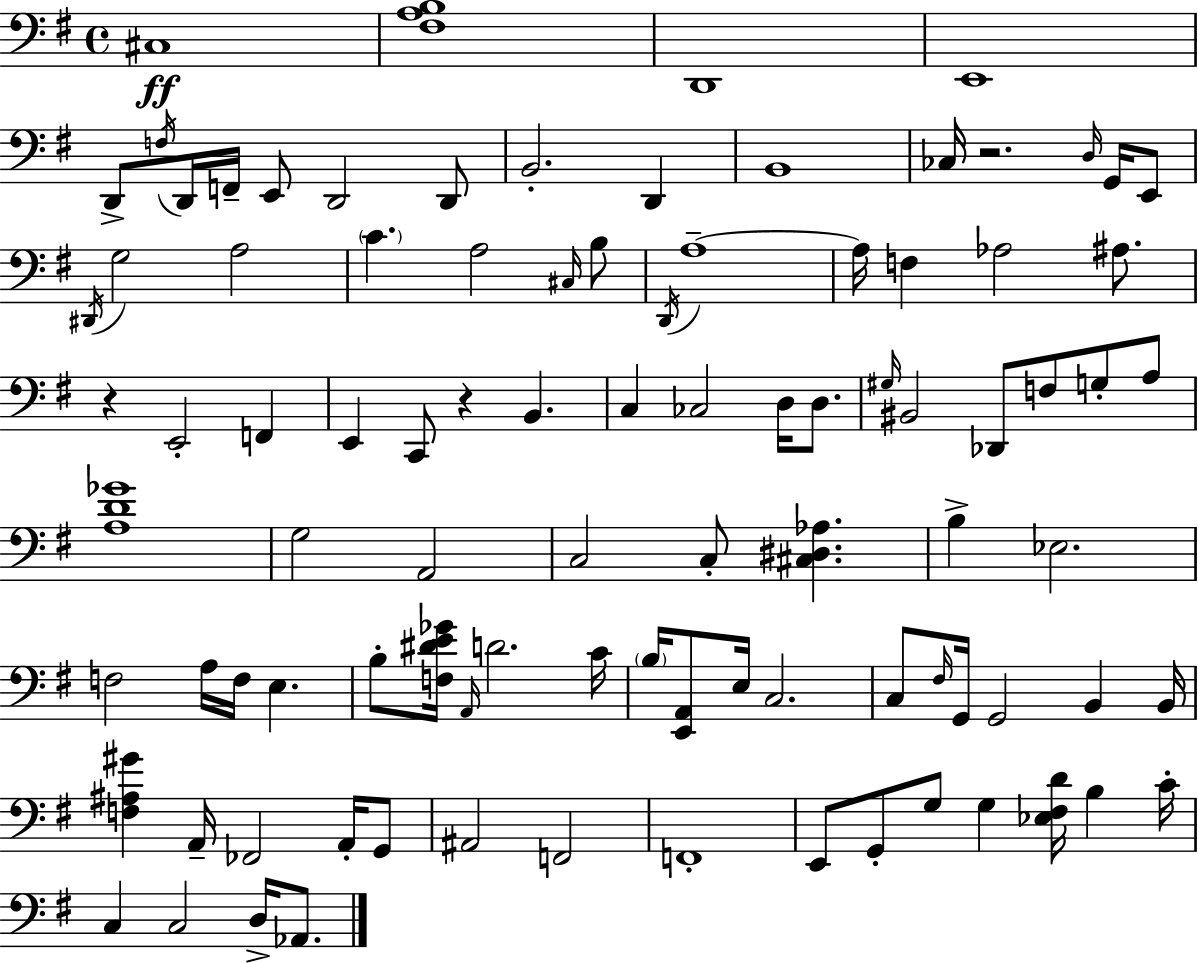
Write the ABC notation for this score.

X:1
T:
M:C
L:1/8
K:Em clef=bass
!ff!^C,8 | [F,A,B,]8 | D,,8 | E,,8 |
!accent!D,, {/=F,/2} D,,/2 !tenuto!=F,,/2 E,, D,,4 D,, | .B,,6 D,,2 | B,,8 | _C,/2 z6 {D,/2} G,,/2 E,, |
{/^D,,/2} G,4 A,4 | C3 A,4 {^C,/2} B, | {/D,,/2} !tenuto!A,8- | A,/2 =F,2 _A,4 ^A,3/2 |
z2 .E,,4 =F,,2 | E,,2 C,, z2 B,,3 | C,2 _C,4 D,/2 D,3/2 | {^G,/2} ^B,,4 _D,, =F, .=G, A, |
[A,D_G]8 | G,4 A,,4 | C,4 .C, [^C,^D,_A,]3 | !accent!B,2 _E,6 |
=F,4 A,/2 =F,/2 E,3 | .B, [=F,^DE_G]/2 {A,,/2} =D6 C/2 | B,/2 [E,,A,,] E,/2 C,6 | C, {F,/2} G,,/2 G,,4 B,,2 B,,/2 |
[=F,^A,^G]2 !tenuto!=A,,/2 _F,,4 .=A,,/2 =G,, | ^A,,4 =F,,4 | .=F,,8 | E,, .G,, G, G,2 [_E,F,D]/2 B,2 .C/2 |
C,2 C,4 !accent!D,/2 _A,,3/2 |]